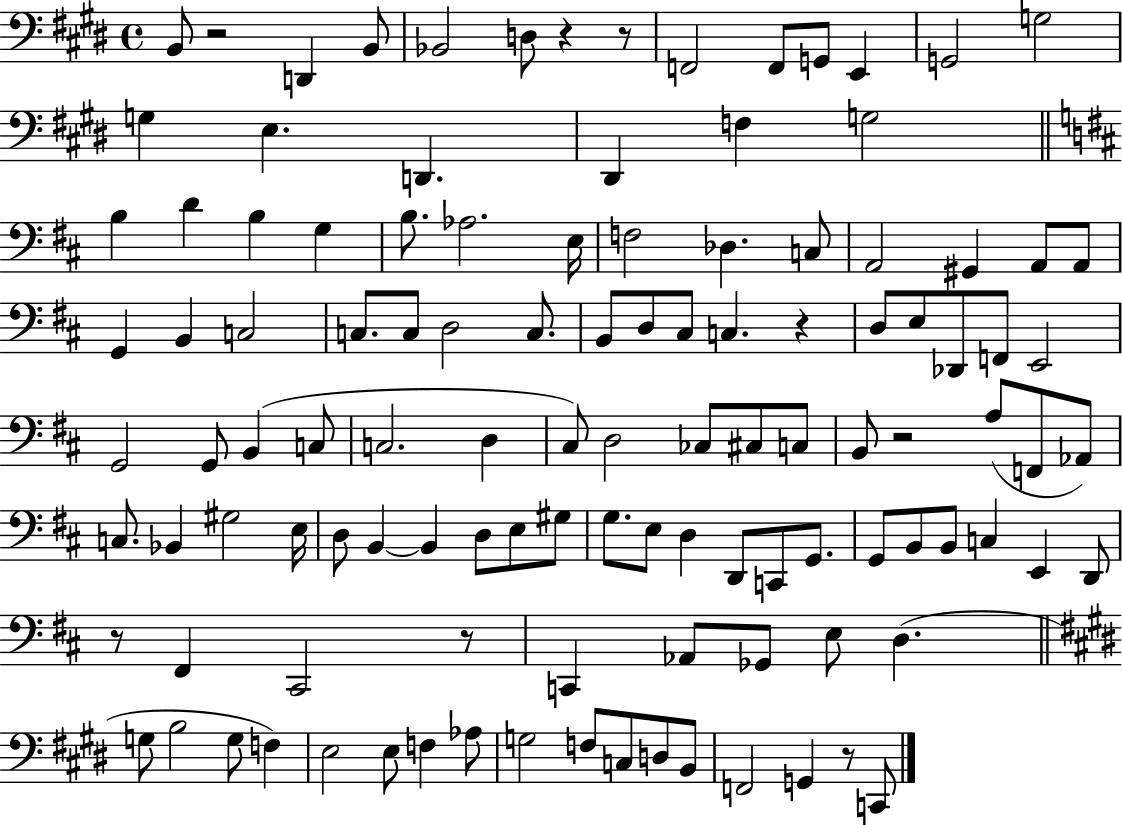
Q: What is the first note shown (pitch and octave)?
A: B2